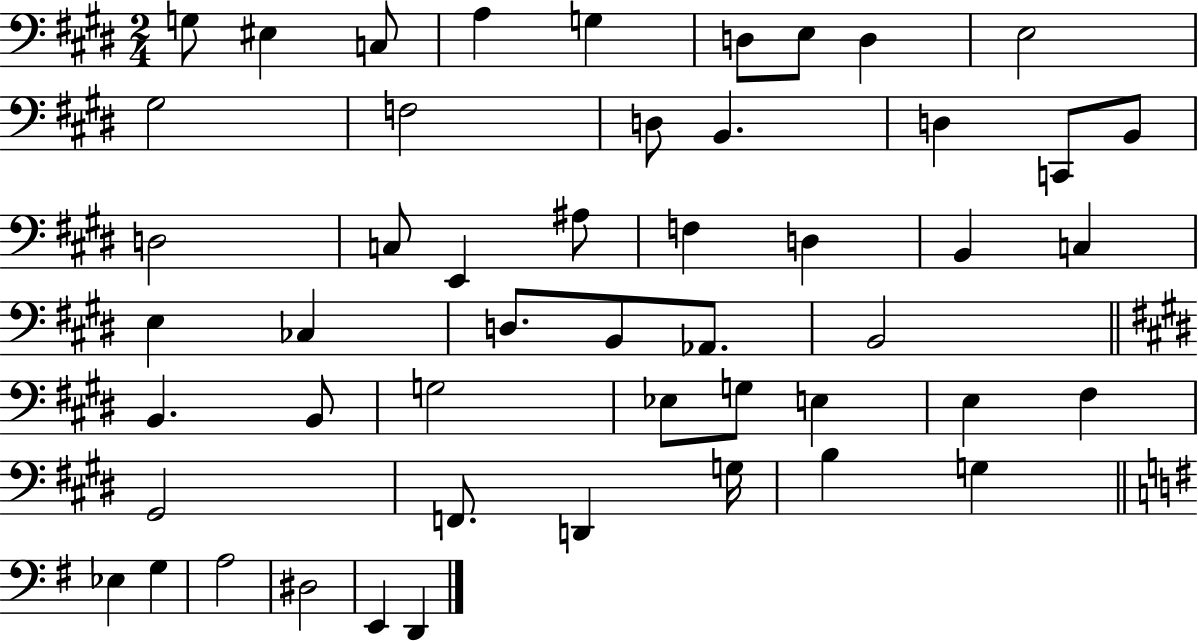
{
  \clef bass
  \numericTimeSignature
  \time 2/4
  \key e \major
  g8 eis4 c8 | a4 g4 | d8 e8 d4 | e2 | \break gis2 | f2 | d8 b,4. | d4 c,8 b,8 | \break d2 | c8 e,4 ais8 | f4 d4 | b,4 c4 | \break e4 ces4 | d8. b,8 aes,8. | b,2 | \bar "||" \break \key e \major b,4. b,8 | g2 | ees8 g8 e4 | e4 fis4 | \break gis,2 | f,8. d,4 g16 | b4 g4 | \bar "||" \break \key e \minor ees4 g4 | a2 | dis2 | e,4 d,4 | \break \bar "|."
}